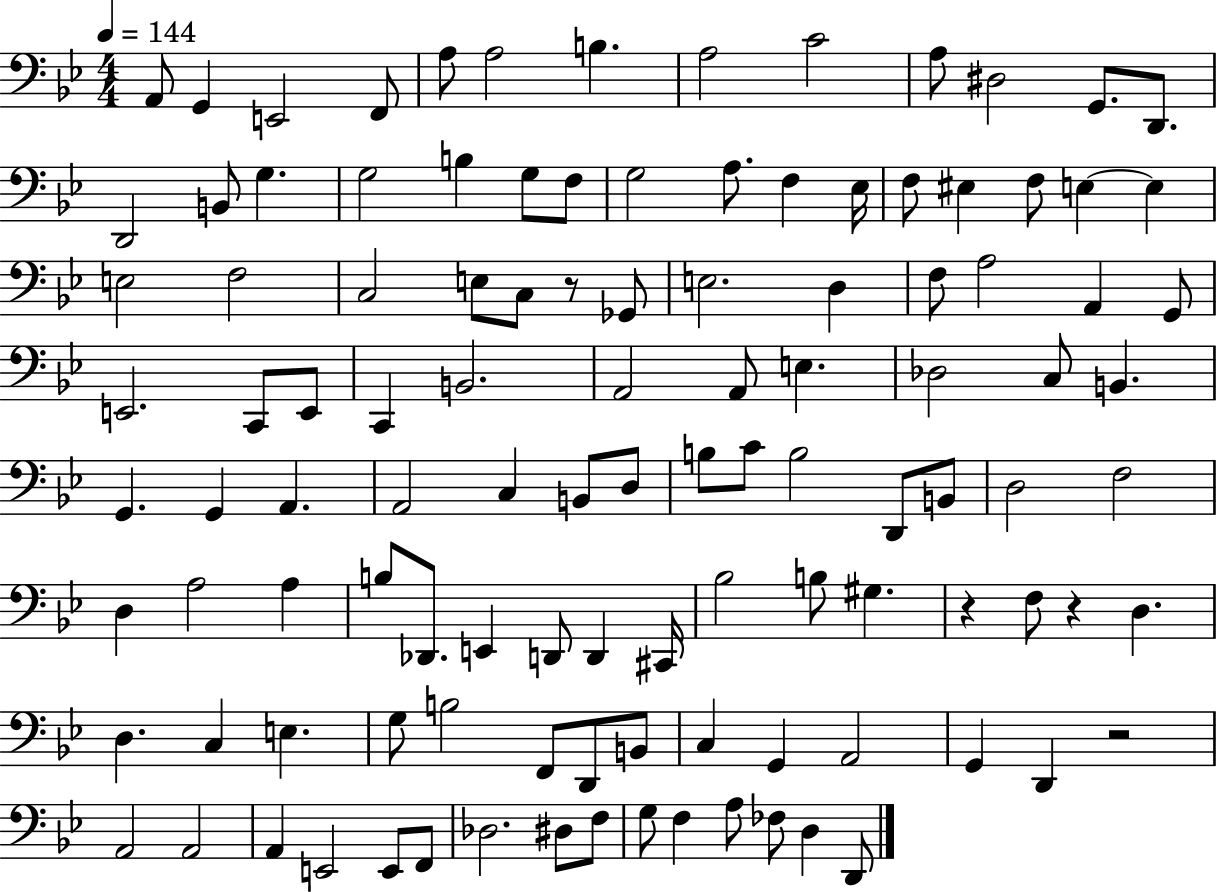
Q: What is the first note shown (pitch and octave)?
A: A2